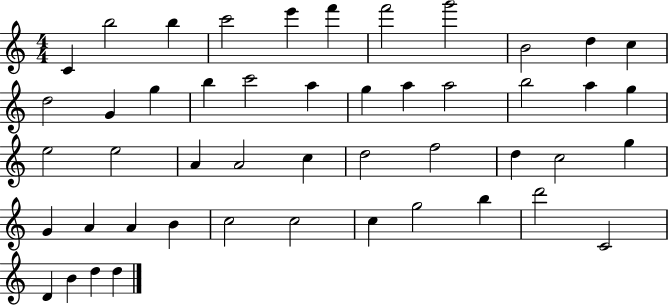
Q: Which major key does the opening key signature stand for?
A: C major